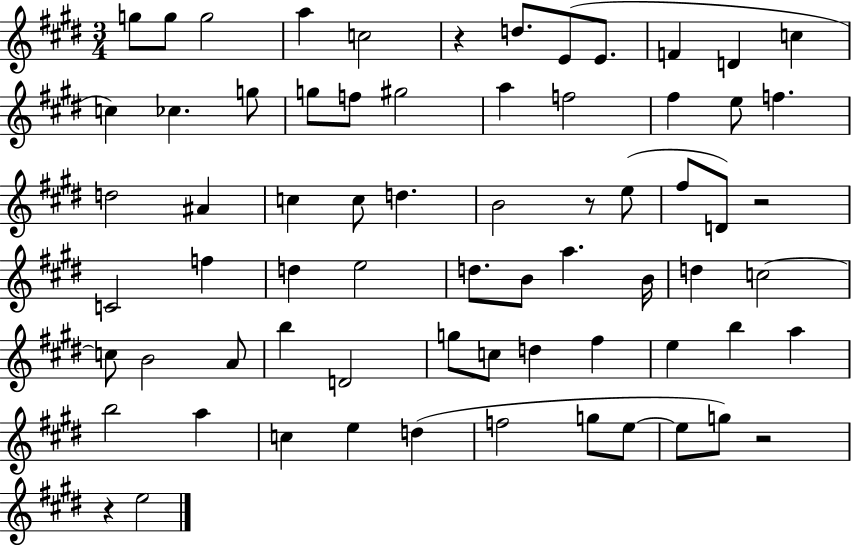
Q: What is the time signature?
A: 3/4